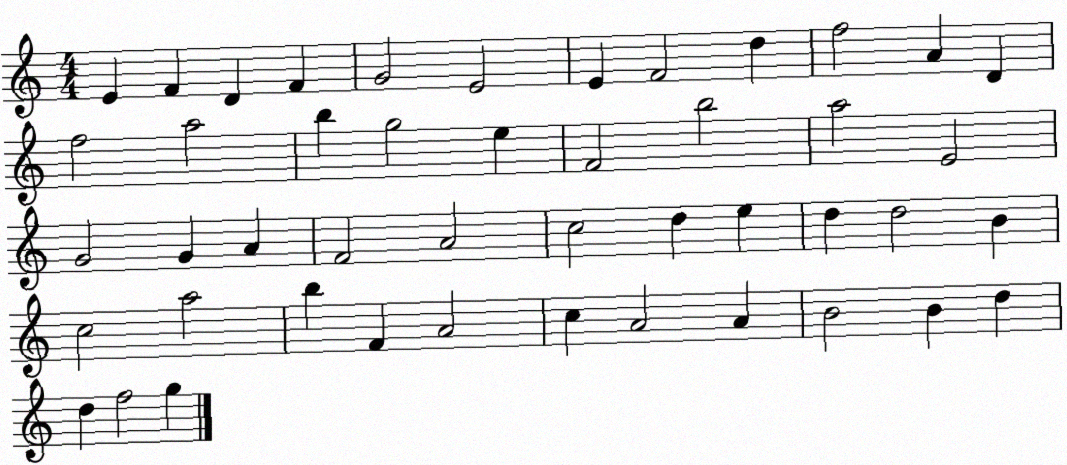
X:1
T:
M:4/4
L:1/8
K:C
E2 F2 D2 F2 | G4 E4 | E2 F4 d2 | f4 A2 D2 |
f4 a4 | b2 g4 e2 | F4 b4 | a4 E4 |
G4 G2 A2 | F4 A4 | c4 d2 e2 | d2 d4 B2 |
c4 a4 | b2 F2 A4 | c2 A4 A2 | B4 B2 d2 |
d2 f4 g2 |]